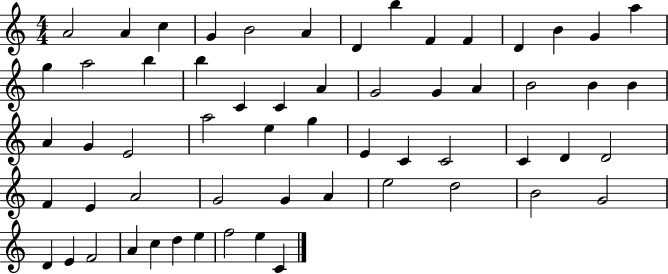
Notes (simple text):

A4/h A4/q C5/q G4/q B4/h A4/q D4/q B5/q F4/q F4/q D4/q B4/q G4/q A5/q G5/q A5/h B5/q B5/q C4/q C4/q A4/q G4/h G4/q A4/q B4/h B4/q B4/q A4/q G4/q E4/h A5/h E5/q G5/q E4/q C4/q C4/h C4/q D4/q D4/h F4/q E4/q A4/h G4/h G4/q A4/q E5/h D5/h B4/h G4/h D4/q E4/q F4/h A4/q C5/q D5/q E5/q F5/h E5/q C4/q